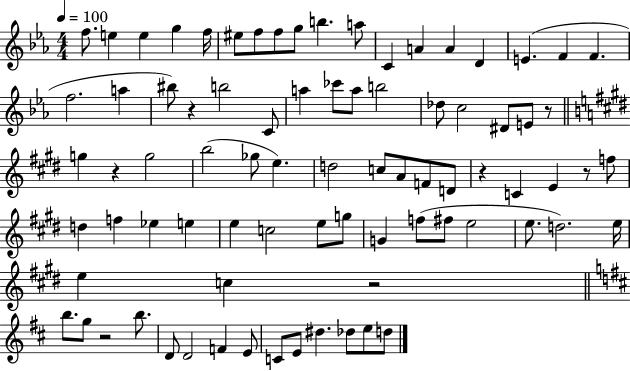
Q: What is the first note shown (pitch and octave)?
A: F5